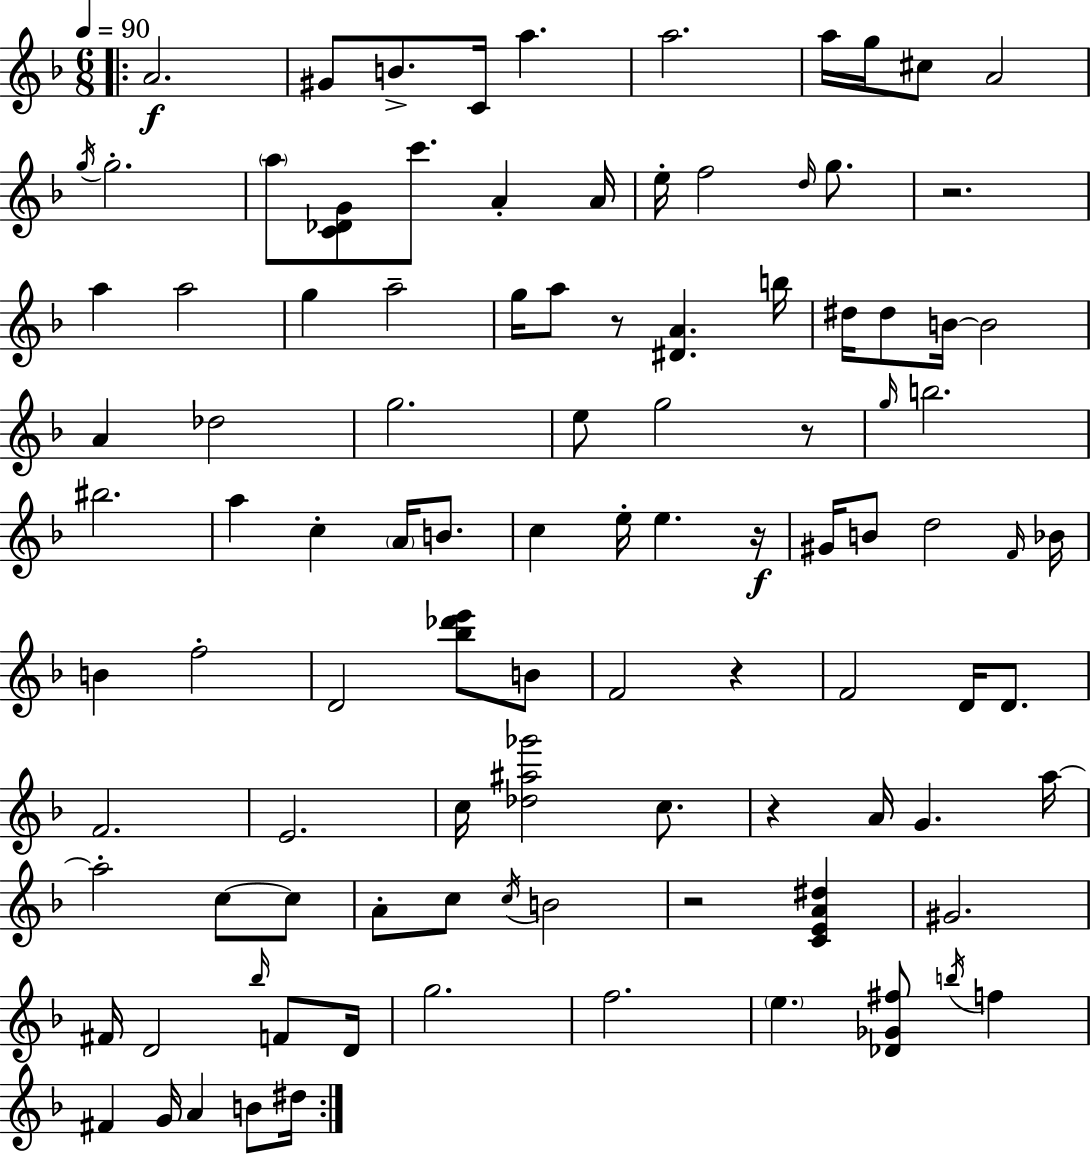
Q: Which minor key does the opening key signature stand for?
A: D minor